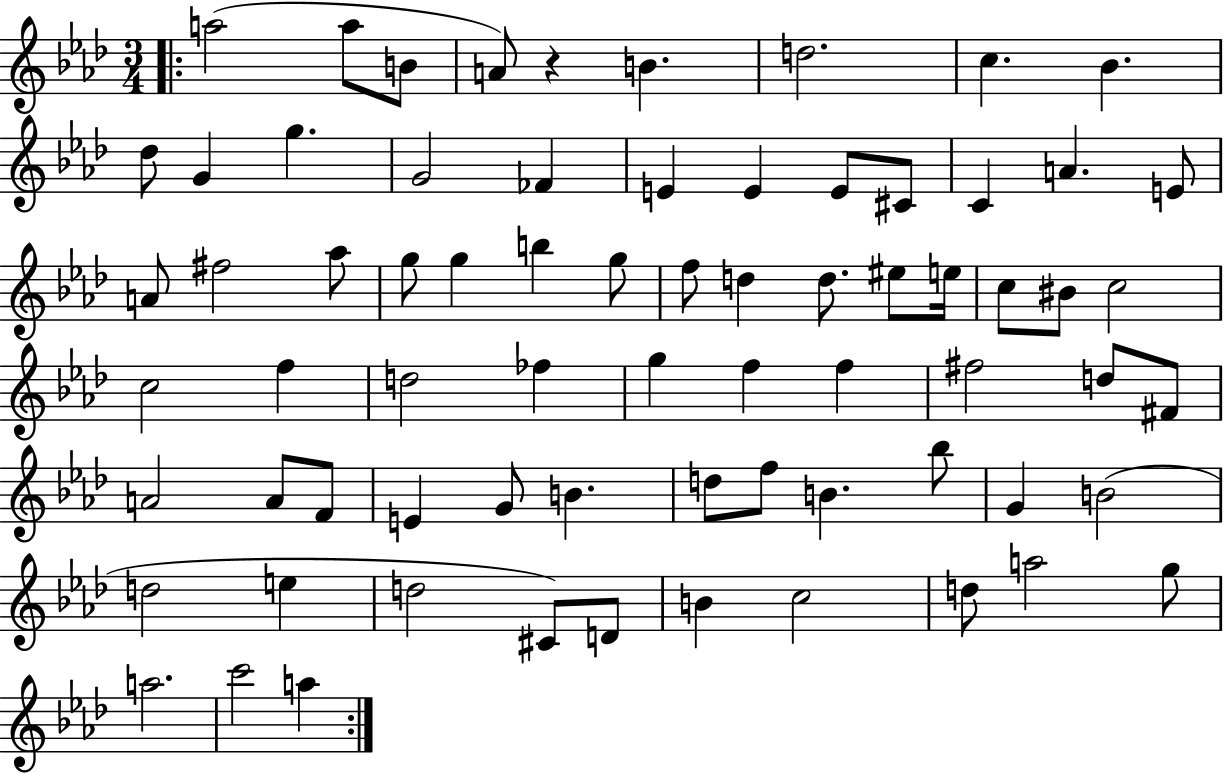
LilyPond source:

{
  \clef treble
  \numericTimeSignature
  \time 3/4
  \key aes \major
  \repeat volta 2 { \bar ".|:" a''2( a''8 b'8 | a'8) r4 b'4. | d''2. | c''4. bes'4. | \break des''8 g'4 g''4. | g'2 fes'4 | e'4 e'4 e'8 cis'8 | c'4 a'4. e'8 | \break a'8 fis''2 aes''8 | g''8 g''4 b''4 g''8 | f''8 d''4 d''8. eis''8 e''16 | c''8 bis'8 c''2 | \break c''2 f''4 | d''2 fes''4 | g''4 f''4 f''4 | fis''2 d''8 fis'8 | \break a'2 a'8 f'8 | e'4 g'8 b'4. | d''8 f''8 b'4. bes''8 | g'4 b'2( | \break d''2 e''4 | d''2 cis'8) d'8 | b'4 c''2 | d''8 a''2 g''8 | \break a''2. | c'''2 a''4 | }
}